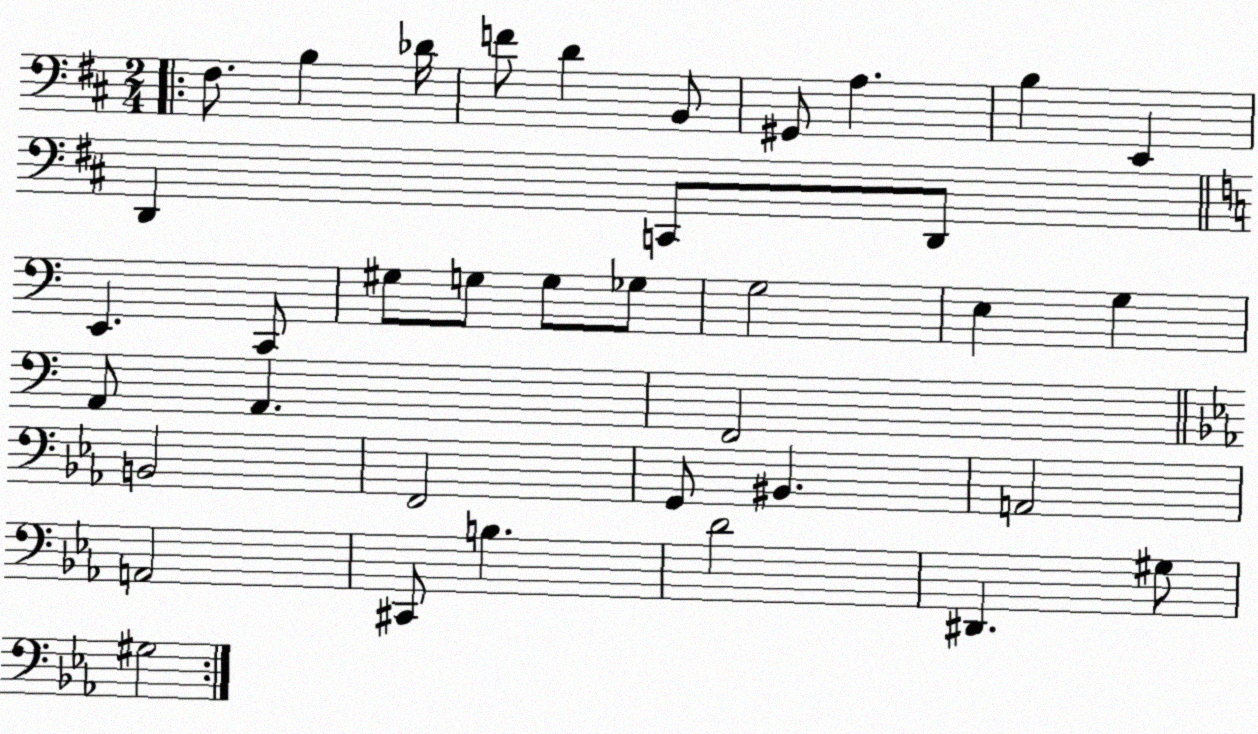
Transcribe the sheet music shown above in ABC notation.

X:1
T:
M:2/4
L:1/8
K:D clef=bass
|: F,3/2 B,2 _D/2 | =F D2 B,, | ^G,, A,3 | B,2 E,,2 |
D,,2 =C,, D,, ||
K:Am clef=bass
E,,3 C,, | ^G, =G, =G, _G, | G,4 | E,2 G,2 |
A,, A,,3 | F,,4 ||
K:Cm clef=bass
=B,,4 | F,,4 | G,, ^B,,3 | =A,,4 |
=A,,4 | ^C,, =B,3 | D4 | ^D,,3 ^G, |
^G,4 :|